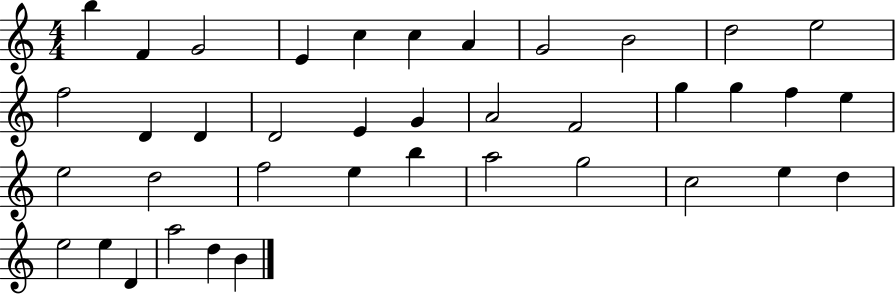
{
  \clef treble
  \numericTimeSignature
  \time 4/4
  \key c \major
  b''4 f'4 g'2 | e'4 c''4 c''4 a'4 | g'2 b'2 | d''2 e''2 | \break f''2 d'4 d'4 | d'2 e'4 g'4 | a'2 f'2 | g''4 g''4 f''4 e''4 | \break e''2 d''2 | f''2 e''4 b''4 | a''2 g''2 | c''2 e''4 d''4 | \break e''2 e''4 d'4 | a''2 d''4 b'4 | \bar "|."
}